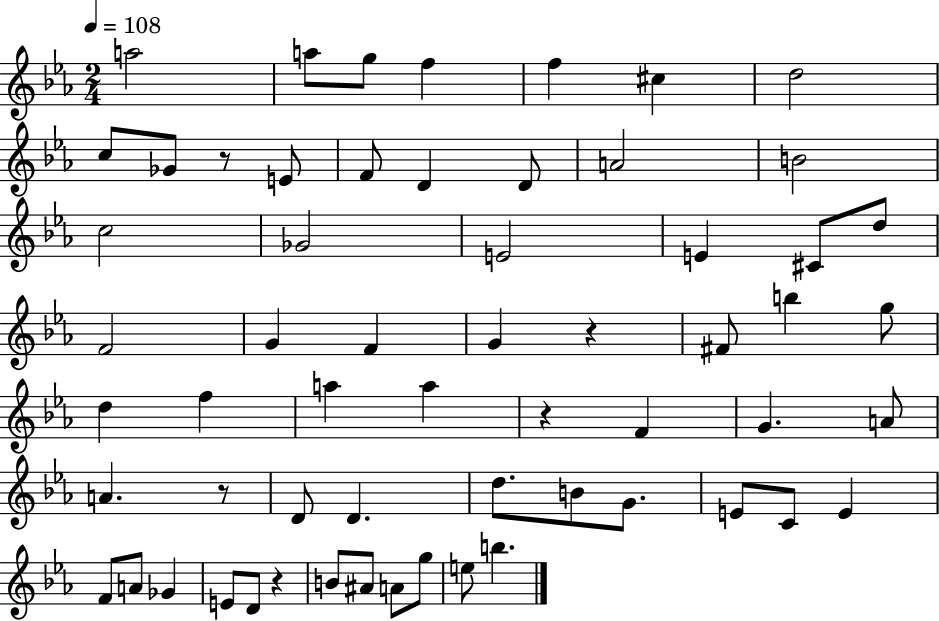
A5/h A5/e G5/e F5/q F5/q C#5/q D5/h C5/e Gb4/e R/e E4/e F4/e D4/q D4/e A4/h B4/h C5/h Gb4/h E4/h E4/q C#4/e D5/e F4/h G4/q F4/q G4/q R/q F#4/e B5/q G5/e D5/q F5/q A5/q A5/q R/q F4/q G4/q. A4/e A4/q. R/e D4/e D4/q. D5/e. B4/e G4/e. E4/e C4/e E4/q F4/e A4/e Gb4/q E4/e D4/e R/q B4/e A#4/e A4/e G5/e E5/e B5/q.